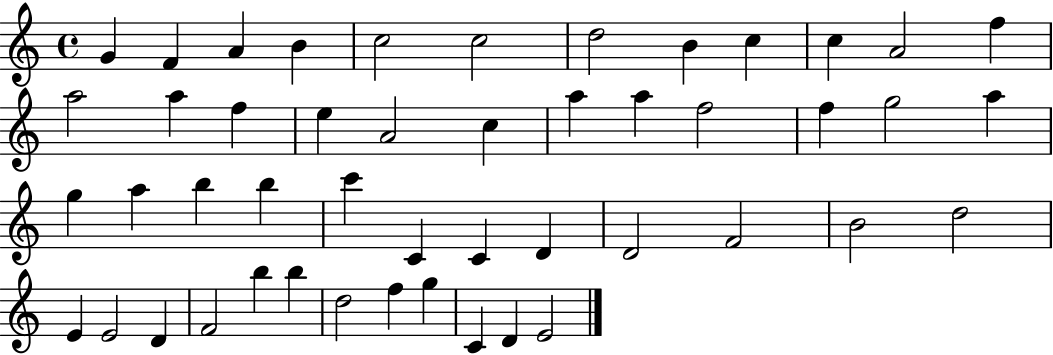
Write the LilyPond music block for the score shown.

{
  \clef treble
  \time 4/4
  \defaultTimeSignature
  \key c \major
  g'4 f'4 a'4 b'4 | c''2 c''2 | d''2 b'4 c''4 | c''4 a'2 f''4 | \break a''2 a''4 f''4 | e''4 a'2 c''4 | a''4 a''4 f''2 | f''4 g''2 a''4 | \break g''4 a''4 b''4 b''4 | c'''4 c'4 c'4 d'4 | d'2 f'2 | b'2 d''2 | \break e'4 e'2 d'4 | f'2 b''4 b''4 | d''2 f''4 g''4 | c'4 d'4 e'2 | \break \bar "|."
}